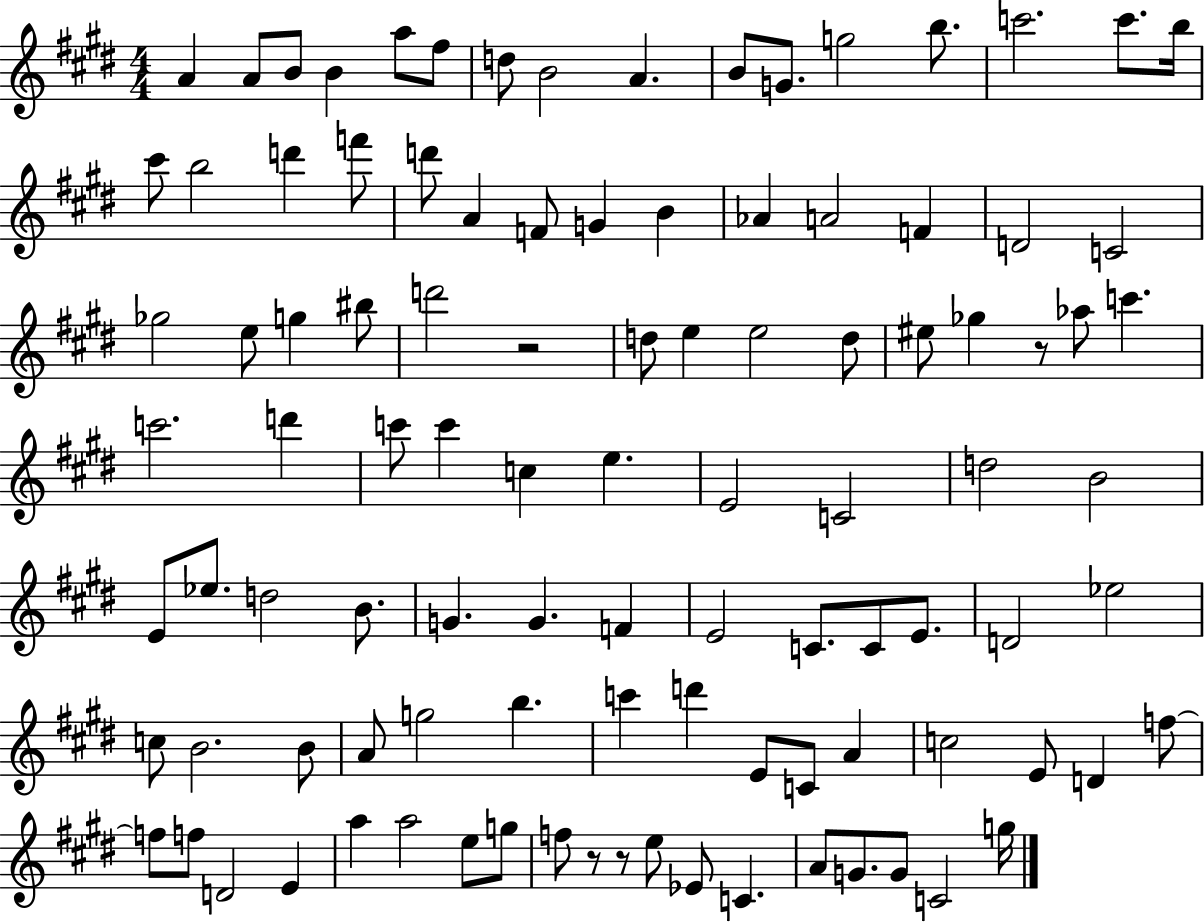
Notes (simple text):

A4/q A4/e B4/e B4/q A5/e F#5/e D5/e B4/h A4/q. B4/e G4/e. G5/h B5/e. C6/h. C6/e. B5/s C#6/e B5/h D6/q F6/e D6/e A4/q F4/e G4/q B4/q Ab4/q A4/h F4/q D4/h C4/h Gb5/h E5/e G5/q B#5/e D6/h R/h D5/e E5/q E5/h D5/e E#5/e Gb5/q R/e Ab5/e C6/q. C6/h. D6/q C6/e C6/q C5/q E5/q. E4/h C4/h D5/h B4/h E4/e Eb5/e. D5/h B4/e. G4/q. G4/q. F4/q E4/h C4/e. C4/e E4/e. D4/h Eb5/h C5/e B4/h. B4/e A4/e G5/h B5/q. C6/q D6/q E4/e C4/e A4/q C5/h E4/e D4/q F5/e F5/e F5/e D4/h E4/q A5/q A5/h E5/e G5/e F5/e R/e R/e E5/e Eb4/e C4/q. A4/e G4/e. G4/e C4/h G5/s